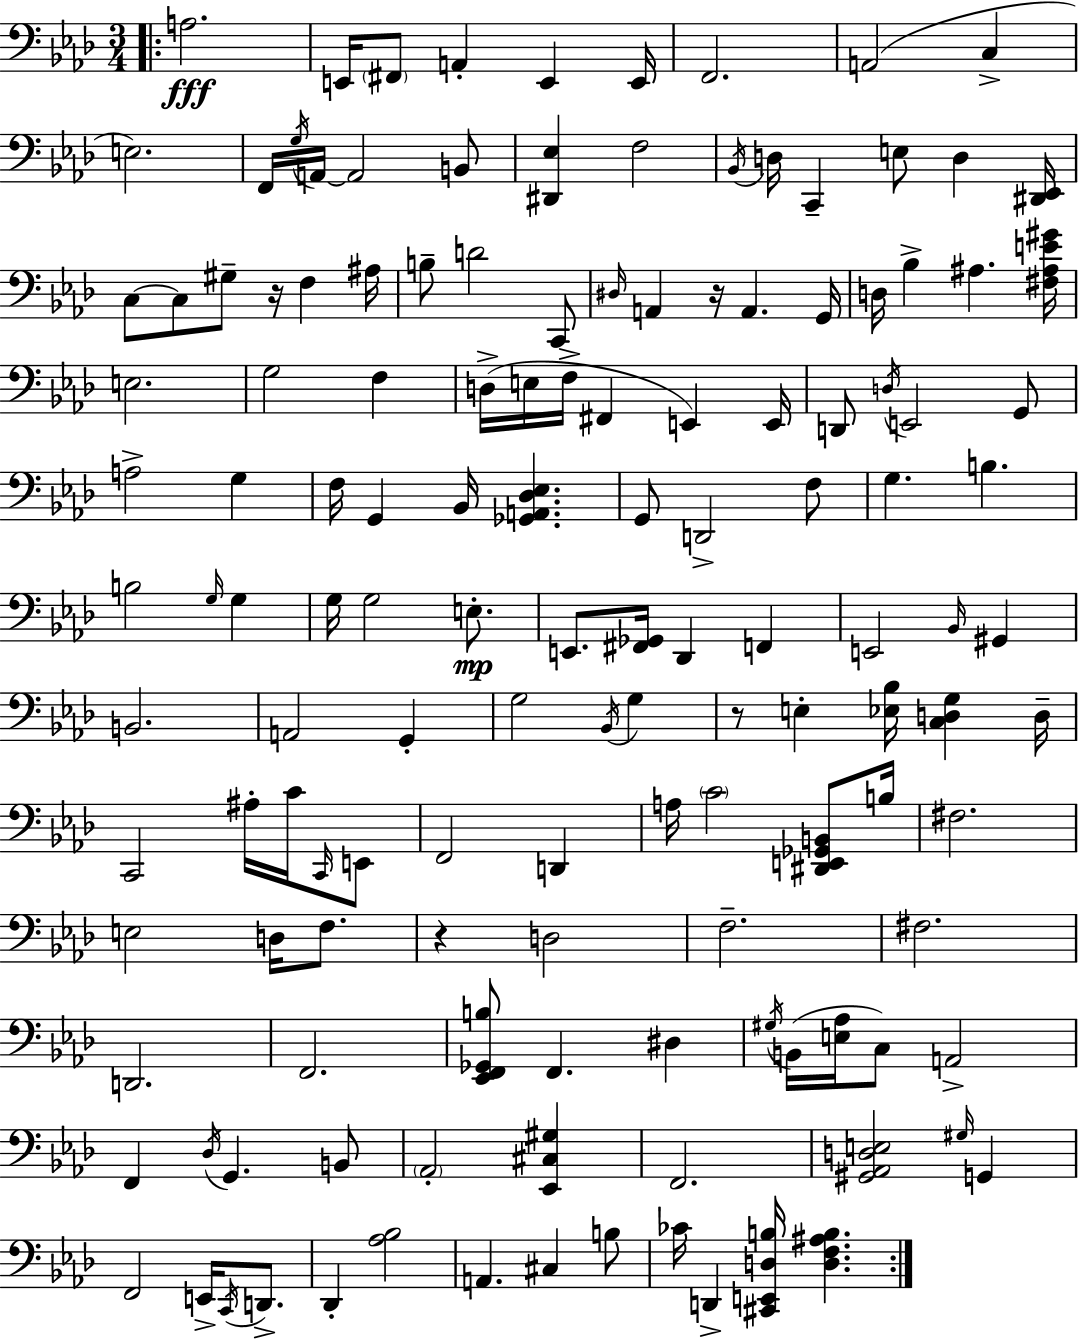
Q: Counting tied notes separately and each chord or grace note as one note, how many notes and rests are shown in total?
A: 141